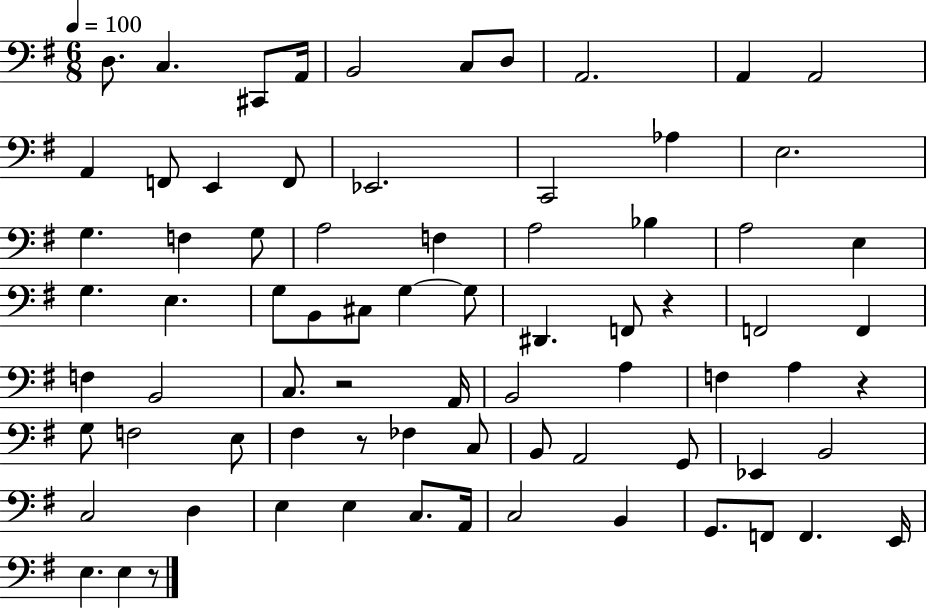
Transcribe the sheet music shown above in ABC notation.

X:1
T:
M:6/8
L:1/8
Q:1/4=100
K:G clef=bass
D,3/2 C,3 ^C,, A,,/2 | B,,4 C, D, | A,,6 | A,,2 A,,4 |
A,,2 =F,, E,,2 =F,, | _E,,6 | C,,4 _A,2 | E,6 |
G,3 =F,2 G, | A,4 =F,2 | A,4 _B,2 | A,4 E,2 |
G,3 E,3 | G, B,, ^C, G,2- G, | ^D,,3 =F,, z2 | =F,,4 =F,,2 |
=F,2 B,,4 | C,3/2 z4 A,,/2 | B,,4 A,2 | =F,2 A,2 z2 |
G, =F,4 E, | F,2 z _F,2 C, | B,, A,,4 G,, | _E,,2 B,,4 |
C,4 D,2 | E,2 E,2 C,3/2 A,,/2 | C,4 B,,2 | G,,3/2 =F,, =F,,3 E,,/2 |
E,3 E,2 z |]